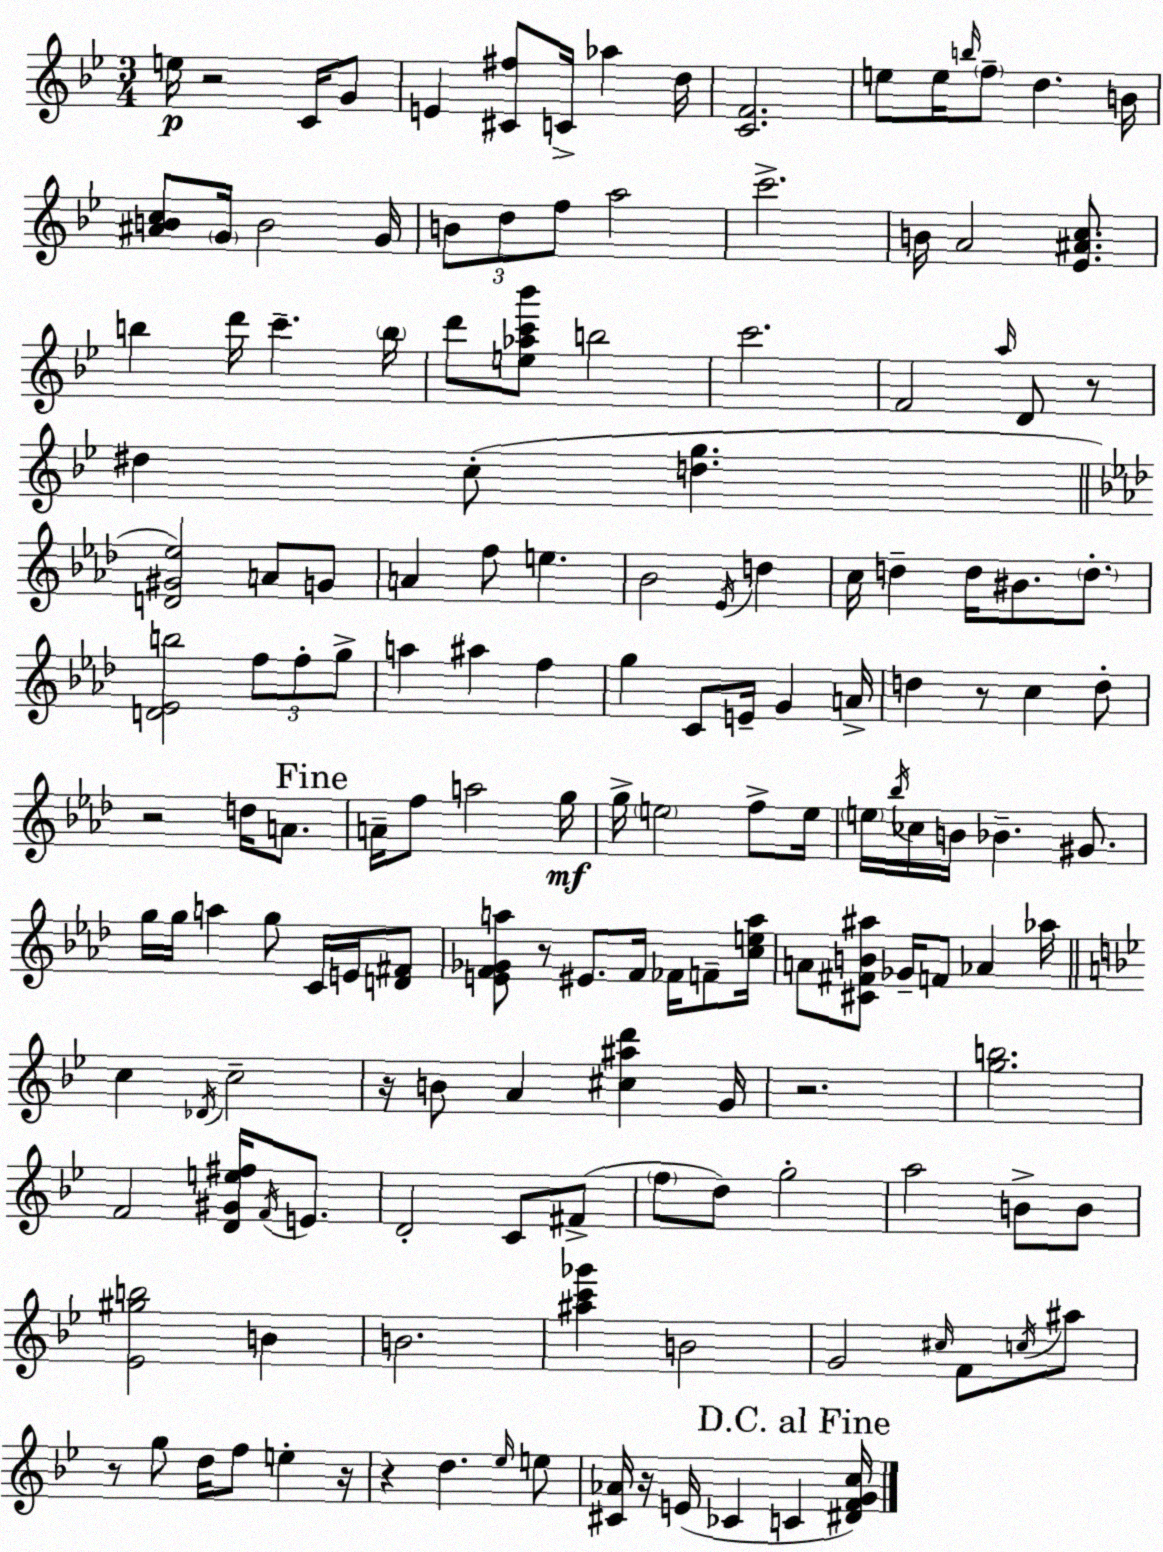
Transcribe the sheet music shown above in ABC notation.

X:1
T:
M:3/4
L:1/8
K:Bb
!p!=e/2 z4 C/2 G | =E2 [^C^f] !accent!=C/2 _a2 d/2 | [CF]6 | =e =e/2 {=b/2} !tenuto!f d3 =B/2 |
[^A=Bc] G/2 =B4 G/2 | (3=B d f a4 | !accent!c'6 | =B/2 A4 [E^Ac]3/2 |
=b2 d'/2 !tenuto!c'3 =b/2 | d' [=e_ac'b'] =b4 | c'6 | F4 {a/2} D z |
^d2 (.c [=dg]3 ||
K:Ab
[=D^Ge]4) =A =G | =A2 f =e3 | B4 {/E/2} =d2 | c/2 !tenuto!=d2 =d/2 ^B3/2 .=d3/2 |
[=DE=b]4 (3f .f !accent!g | =a2 ^a2 f2 | g2 C !tenuto!=E/2 G2 !accent!=A/2 | =d2 z c2 .=d |
z4 =d/2 =A3/2 "^Fine"| !tenuto!=A/2 f =a4 !mf!g/2 | !accent!g/2 =e4 !accent!f =e/2 | =e/2 {/b/2} _c/2 =B/2 !tenuto!_B3 ^G3/2 |
g/2 g/2 =a2 g C/2 =E/2 [=D^F] | [=EF_G=a] z ^E3/2 F/2 _F/2 !tenuto!=F [c=e=a]/2 | =A [^C^F=B^a] !tenuto!_G/2 =F _A2 _a/2 ||
K:Bb
c2 {/_D/2} !tenuto!c4 | z/2 =B A2 [^c^ad']2 G/2 | z6 | [g=b]6 |
F4 [D^G=e^f]/2 {/=F/2} =E3/2 | .D4 C (!accent!^F | f d) .g4 | a4 !accent!=B =B |
[E^g=b]4 =B2 | =B6 | [^ac'_g']2 =B4 | G4 {^c/2} F {/=c/2} ^a |
z g d/2 f .=e2 z/2 | z2 d3 {e/2} =e | [^C_A]/2 z/2 (=E/2 _C2 =C2 [^DFG=c]/2) "^D.C. al Fine"|]